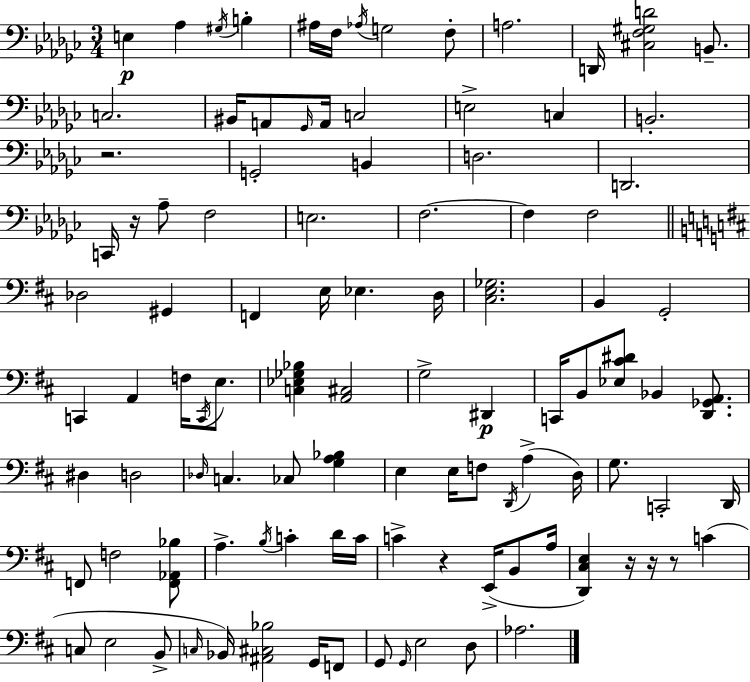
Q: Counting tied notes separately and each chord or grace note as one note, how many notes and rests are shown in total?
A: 104